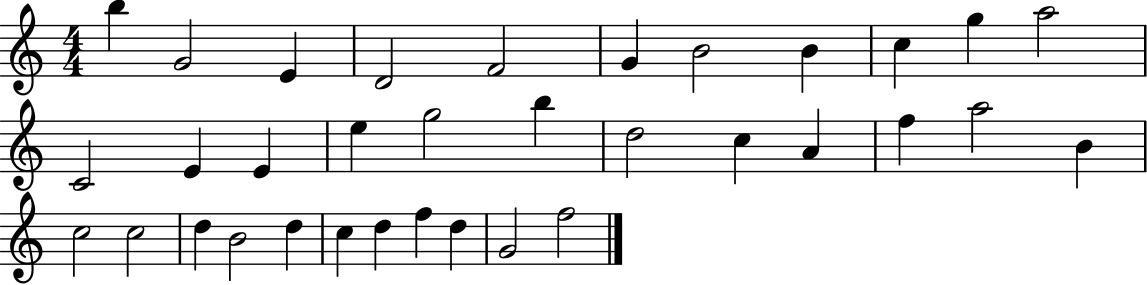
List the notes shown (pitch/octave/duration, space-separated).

B5/q G4/h E4/q D4/h F4/h G4/q B4/h B4/q C5/q G5/q A5/h C4/h E4/q E4/q E5/q G5/h B5/q D5/h C5/q A4/q F5/q A5/h B4/q C5/h C5/h D5/q B4/h D5/q C5/q D5/q F5/q D5/q G4/h F5/h